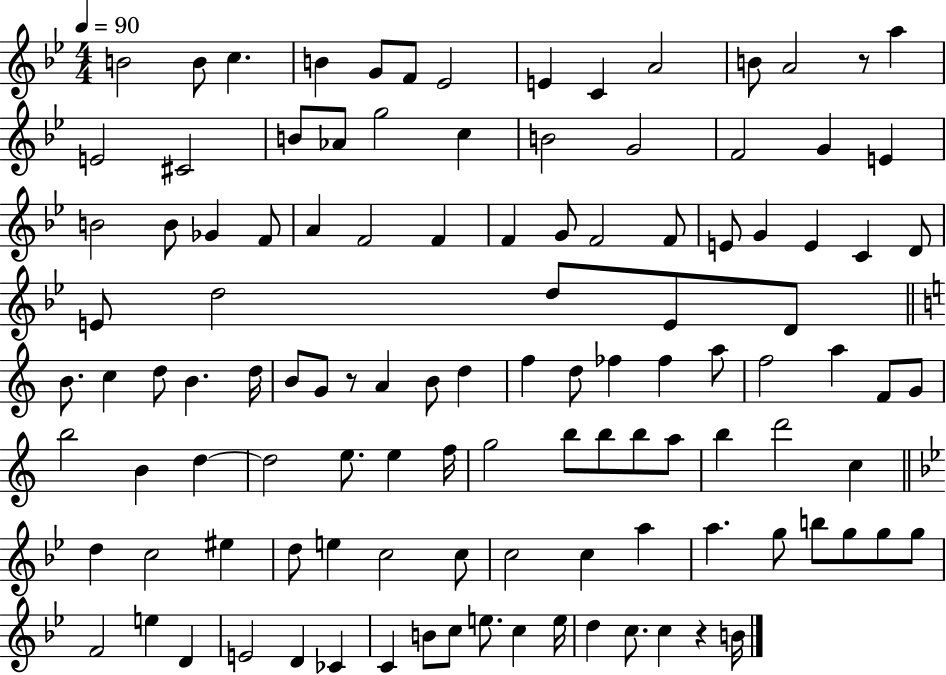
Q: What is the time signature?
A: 4/4